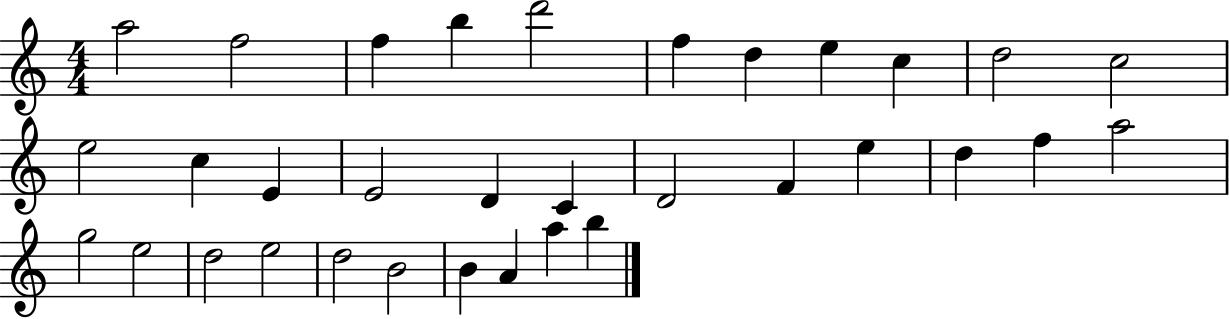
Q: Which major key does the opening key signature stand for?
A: C major